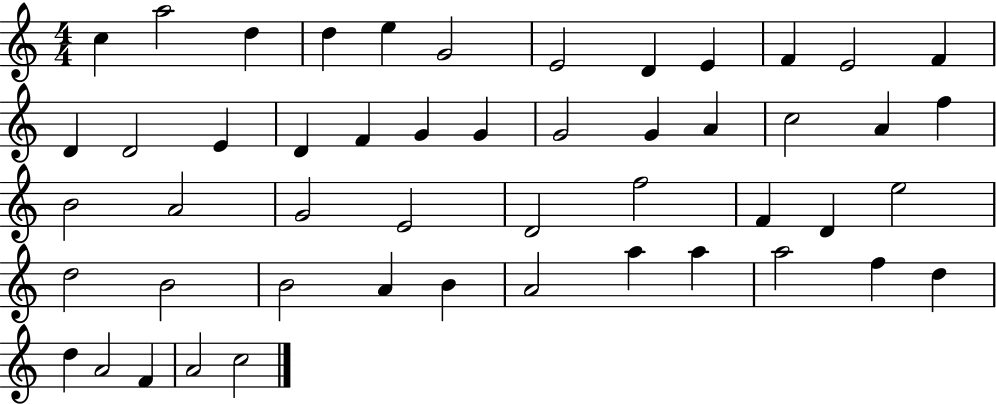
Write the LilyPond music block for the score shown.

{
  \clef treble
  \numericTimeSignature
  \time 4/4
  \key c \major
  c''4 a''2 d''4 | d''4 e''4 g'2 | e'2 d'4 e'4 | f'4 e'2 f'4 | \break d'4 d'2 e'4 | d'4 f'4 g'4 g'4 | g'2 g'4 a'4 | c''2 a'4 f''4 | \break b'2 a'2 | g'2 e'2 | d'2 f''2 | f'4 d'4 e''2 | \break d''2 b'2 | b'2 a'4 b'4 | a'2 a''4 a''4 | a''2 f''4 d''4 | \break d''4 a'2 f'4 | a'2 c''2 | \bar "|."
}